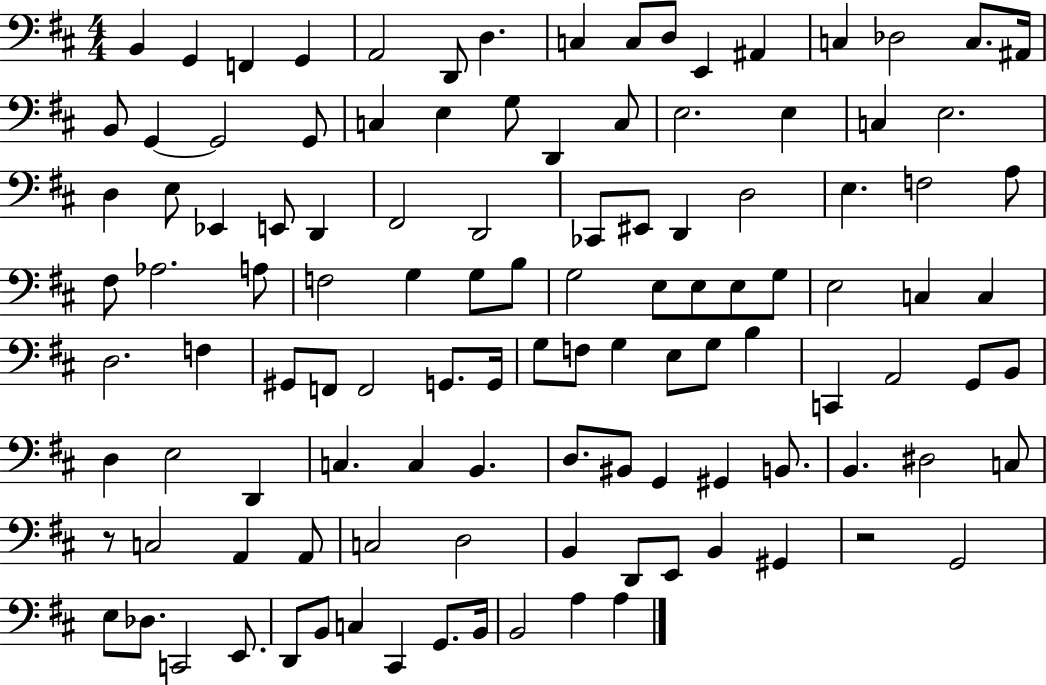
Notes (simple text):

B2/q G2/q F2/q G2/q A2/h D2/e D3/q. C3/q C3/e D3/e E2/q A#2/q C3/q Db3/h C3/e. A#2/s B2/e G2/q G2/h G2/e C3/q E3/q G3/e D2/q C3/e E3/h. E3/q C3/q E3/h. D3/q E3/e Eb2/q E2/e D2/q F#2/h D2/h Cb2/e E#2/e D2/q D3/h E3/q. F3/h A3/e F#3/e Ab3/h. A3/e F3/h G3/q G3/e B3/e G3/h E3/e E3/e E3/e G3/e E3/h C3/q C3/q D3/h. F3/q G#2/e F2/e F2/h G2/e. G2/s G3/e F3/e G3/q E3/e G3/e B3/q C2/q A2/h G2/e B2/e D3/q E3/h D2/q C3/q. C3/q B2/q. D3/e. B#2/e G2/q G#2/q B2/e. B2/q. D#3/h C3/e R/e C3/h A2/q A2/e C3/h D3/h B2/q D2/e E2/e B2/q G#2/q R/h G2/h E3/e Db3/e. C2/h E2/e. D2/e B2/e C3/q C#2/q G2/e. B2/s B2/h A3/q A3/q